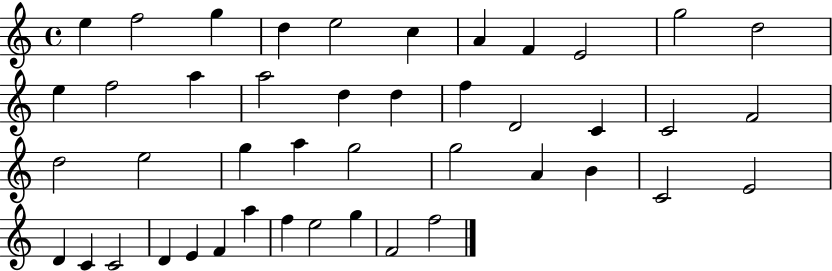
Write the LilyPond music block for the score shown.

{
  \clef treble
  \time 4/4
  \defaultTimeSignature
  \key c \major
  e''4 f''2 g''4 | d''4 e''2 c''4 | a'4 f'4 e'2 | g''2 d''2 | \break e''4 f''2 a''4 | a''2 d''4 d''4 | f''4 d'2 c'4 | c'2 f'2 | \break d''2 e''2 | g''4 a''4 g''2 | g''2 a'4 b'4 | c'2 e'2 | \break d'4 c'4 c'2 | d'4 e'4 f'4 a''4 | f''4 e''2 g''4 | f'2 f''2 | \break \bar "|."
}